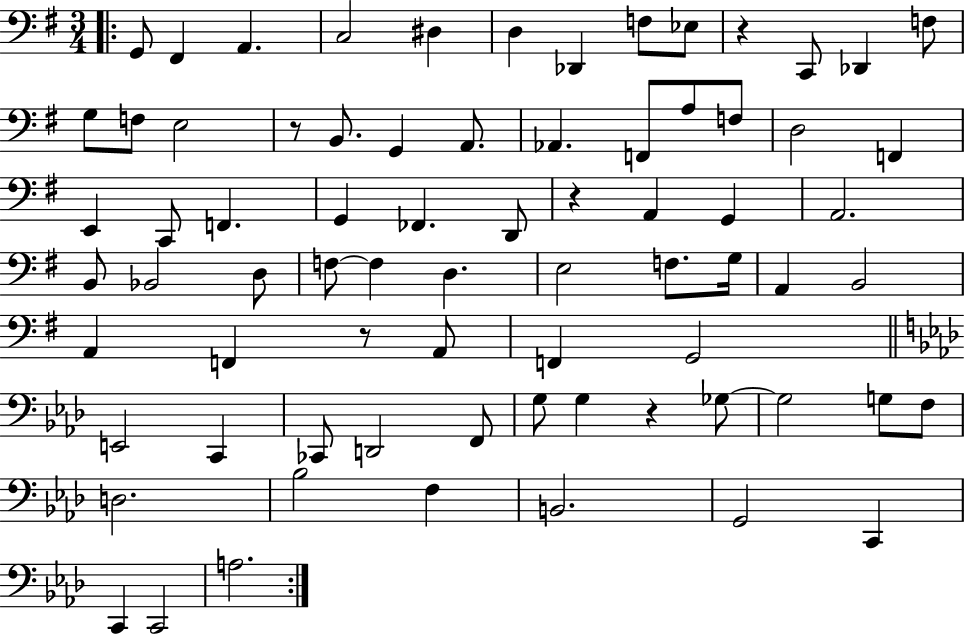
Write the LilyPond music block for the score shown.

{
  \clef bass
  \numericTimeSignature
  \time 3/4
  \key g \major
  \repeat volta 2 { \bar ".|:" g,8 fis,4 a,4. | c2 dis4 | d4 des,4 f8 ees8 | r4 c,8 des,4 f8 | \break g8 f8 e2 | r8 b,8. g,4 a,8. | aes,4. f,8 a8 f8 | d2 f,4 | \break e,4 c,8 f,4. | g,4 fes,4. d,8 | r4 a,4 g,4 | a,2. | \break b,8 bes,2 d8 | f8~ f4 d4. | e2 f8. g16 | a,4 b,2 | \break a,4 f,4 r8 a,8 | f,4 g,2 | \bar "||" \break \key aes \major e,2 c,4 | ces,8 d,2 f,8 | g8 g4 r4 ges8~ | ges2 g8 f8 | \break d2. | bes2 f4 | b,2. | g,2 c,4 | \break c,4 c,2 | a2. | }
}